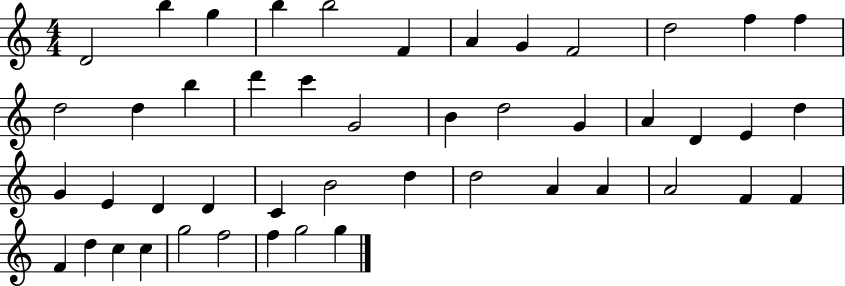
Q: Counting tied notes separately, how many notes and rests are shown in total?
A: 47